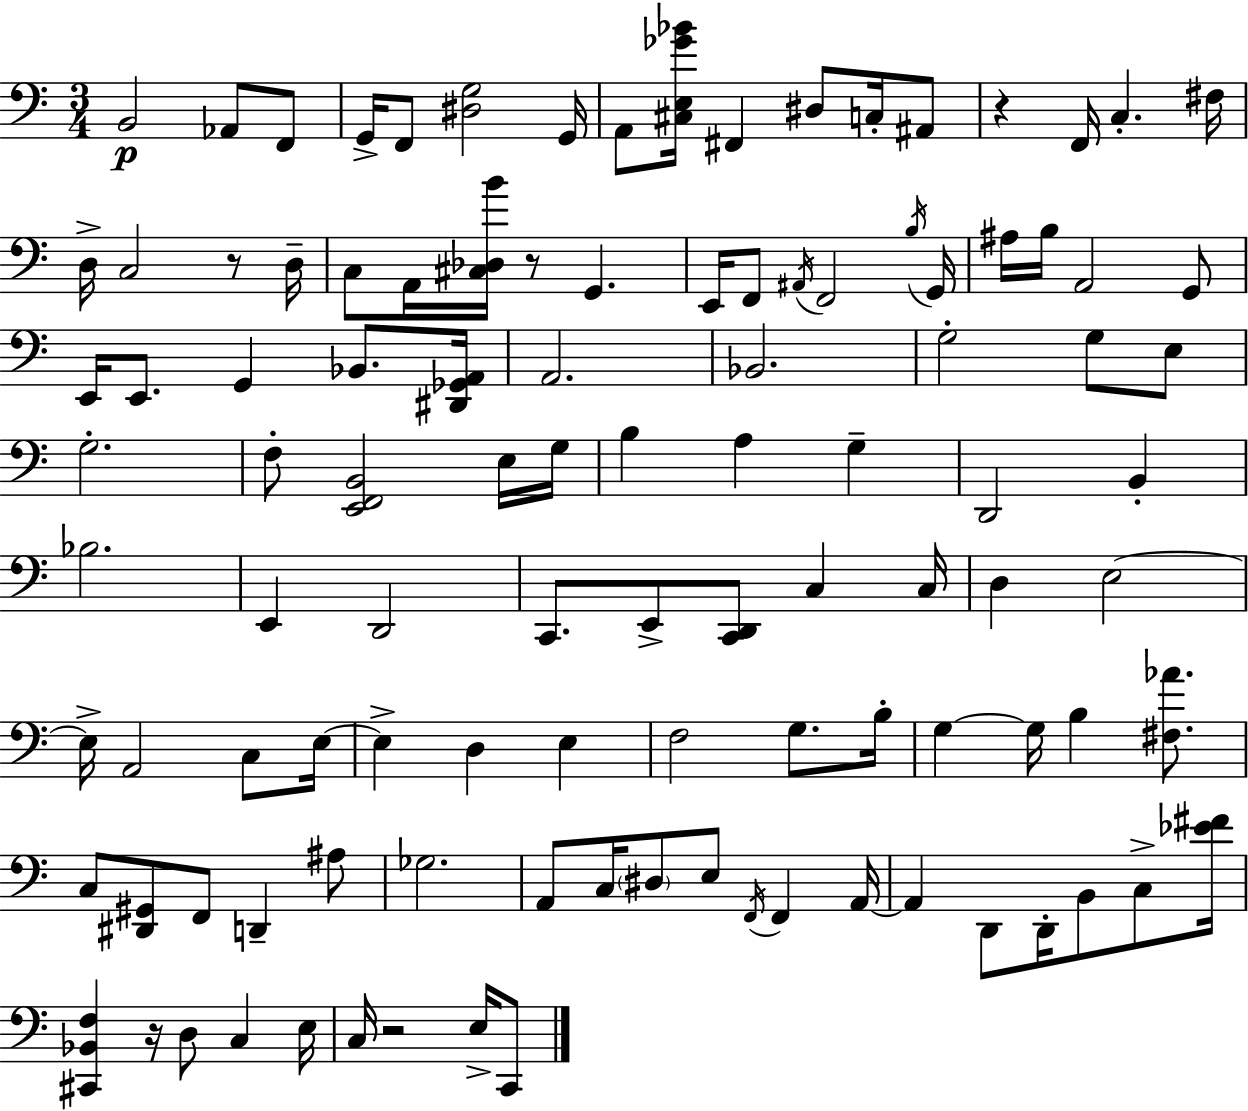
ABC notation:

X:1
T:
M:3/4
L:1/8
K:Am clef=bass
!p!B,,4 _A,, F,, | !accent!G,,/2 F,, [^D,G,]4 G,,/2 | A,, [^C,E,_G_B]/2 ^F,,2 ^D, .=C,/2 ^A,, | z2 F,,/2 .C,3 ^F,/2 |
!accent!D,/2 C,4 z !tenuto!D,/2 | C, A,,/2 [^C,_D,B]/2 z G,,3 | E,,/2 F,, {/^A,,/2} F,,4 {/B,/2} G,,/2 | ^A,/2 B,/2 =A,,4 G,, |
E,,/2 E,,3/2 G,,2 _B,,3/2 [^D,,_G,,A,,]/2 | A,,6 | _B,,6 | .G,4 G, E, |
.G,6 | .F, [E,,F,,B,,]4 E,/2 G,/2 | B,2 A,2 !tenuto!G,2 | D,,4 .B,,2 |
_B,6 | E,,2 D,,4 | C,,3/2 !accent!E,, [C,,D,,] C,2 C,/2 | D,2 E,4- |
!accent!E,/2 A,,4 C, E,/2- | !accent!E,2 D,2 E,2 | F,4 G,3/2 .B,/2 | G,2- G,/2 B,2 [^F,_A]3/2 |
C, [^D,,^G,,] F,, !tenuto!=D,,2 ^A, | _G,6 | A,, C,/2 ^D, E, {/F,,/2} F,,2 A,,/2- | A,,2 D,, .D,,/2 B,, !accent!C, [_E^F]/2 |
[^C,,_B,,F,]2 z/2 D, =C,2 E,/2 | C,/2 z4 !accent!E,/2 C,, |]